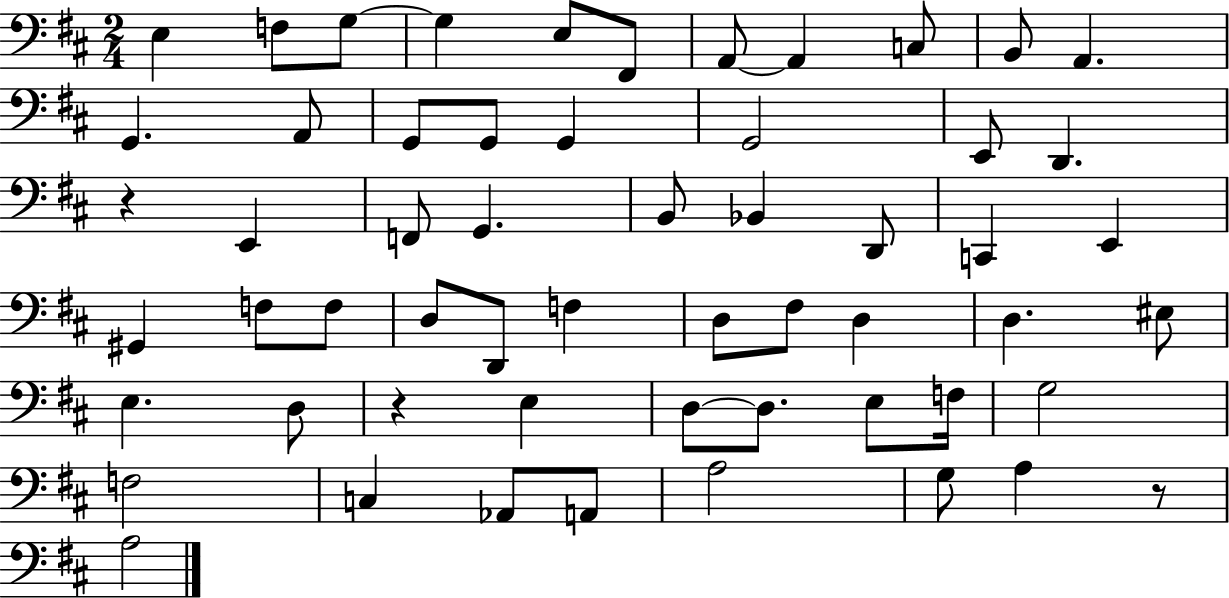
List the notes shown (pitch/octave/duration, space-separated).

E3/q F3/e G3/e G3/q E3/e F#2/e A2/e A2/q C3/e B2/e A2/q. G2/q. A2/e G2/e G2/e G2/q G2/h E2/e D2/q. R/q E2/q F2/e G2/q. B2/e Bb2/q D2/e C2/q E2/q G#2/q F3/e F3/e D3/e D2/e F3/q D3/e F#3/e D3/q D3/q. E#3/e E3/q. D3/e R/q E3/q D3/e D3/e. E3/e F3/s G3/h F3/h C3/q Ab2/e A2/e A3/h G3/e A3/q R/e A3/h